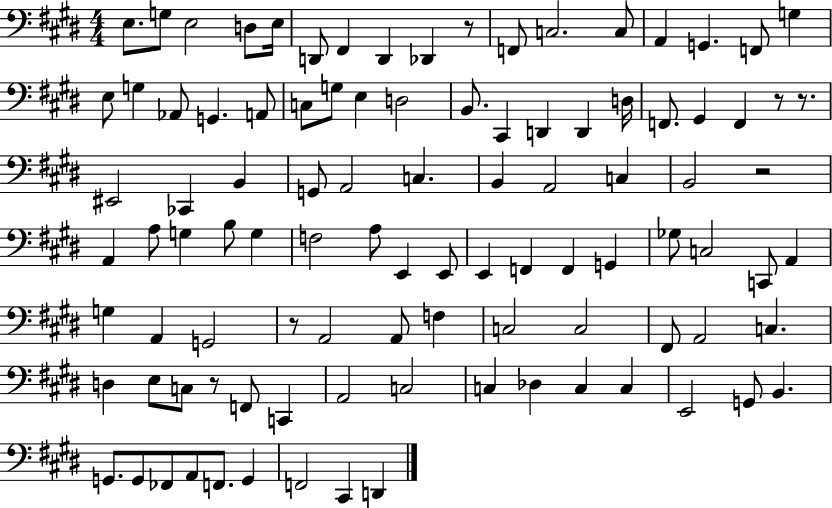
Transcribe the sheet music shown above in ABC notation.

X:1
T:
M:4/4
L:1/8
K:E clef=bass
E,3/2 =G, E,4 =D, E,/2 | =D,, F,,2 =D,,2 _D,,2 z | =F,, =C,6 =C, | A,,2 =G,,3 =F,, =G,2 |
E, =G,2 _A,, =G,,3 =A,, | =C, =G, E,2 =D,4 | B,,3/2 C,,2 =D,,2 =D,,2 =D,/2 | =F,,3/2 G,,2 =F,,2 z z3/2 |
^E,,4 _C,,2 B,,2 | =G,, A,,4 =C,3 | B,,2 A,,4 =C,2 | B,,4 z4 |
A,,2 A, =G,2 B, =G,2 | =F,4 A, E,,2 E,, | E,,2 =F,,2 =F,,2 =G,,2 | _G, =C,4 =C,, A,,2 |
=G,2 A,,2 =G,,4 | z A,,4 A,, =F,2 | =C,4 =C,4 | F,, A,,4 =C,3 |
=D,2 E, =C, z =F,, =C,,2 | A,,4 =C,4 | =C,2 _D,2 =C,2 =C,2 | E,,4 =G,, B,,3 |
=G,,3/2 =G,, _F,, A,, =F,,3/2 =G,,2 | =F,,4 C,,2 =D,,2 |]